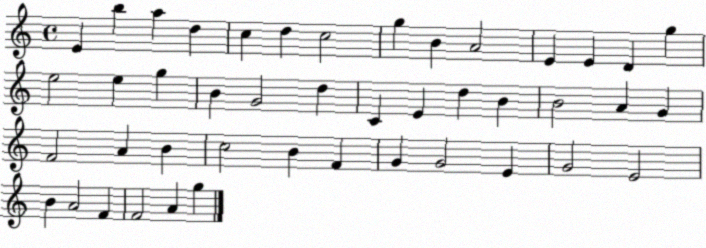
X:1
T:
M:C
L:1/8
K:C
E2 b2 a2 d2 | c2 d2 c4 | g2 B2 A4 | E2 E2 D2 g2 |
e4 e2 g2 | B2 G4 d2 | C2 E2 d2 B2 | B4 A2 G2 |
F4 A2 B2 | c4 B2 F2 | G2 G4 E2 | G4 E4 |
B2 A4 F2 | F4 A2 g2 |]